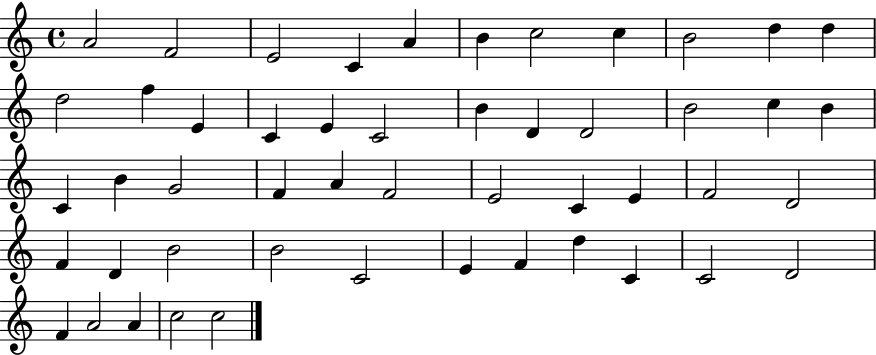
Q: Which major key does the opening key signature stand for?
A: C major